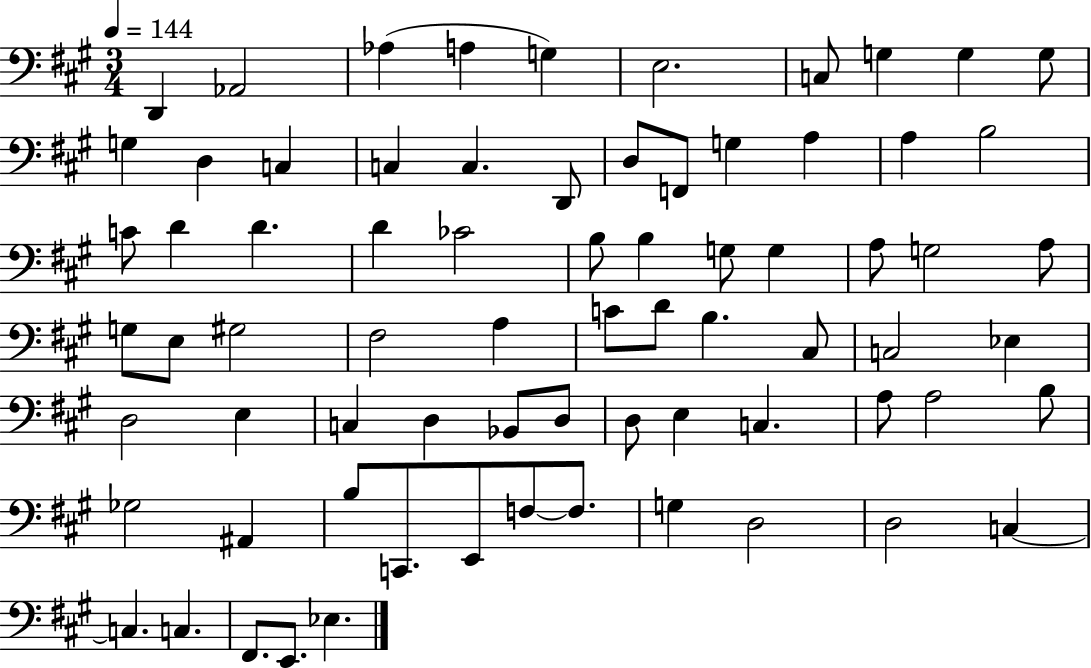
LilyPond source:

{
  \clef bass
  \numericTimeSignature
  \time 3/4
  \key a \major
  \tempo 4 = 144
  d,4 aes,2 | aes4( a4 g4) | e2. | c8 g4 g4 g8 | \break g4 d4 c4 | c4 c4. d,8 | d8 f,8 g4 a4 | a4 b2 | \break c'8 d'4 d'4. | d'4 ces'2 | b8 b4 g8 g4 | a8 g2 a8 | \break g8 e8 gis2 | fis2 a4 | c'8 d'8 b4. cis8 | c2 ees4 | \break d2 e4 | c4 d4 bes,8 d8 | d8 e4 c4. | a8 a2 b8 | \break ges2 ais,4 | b8 c,8. e,8 f8~ f8. | g4 d2 | d2 c4~ | \break c4. c4. | fis,8. e,8. ees4. | \bar "|."
}